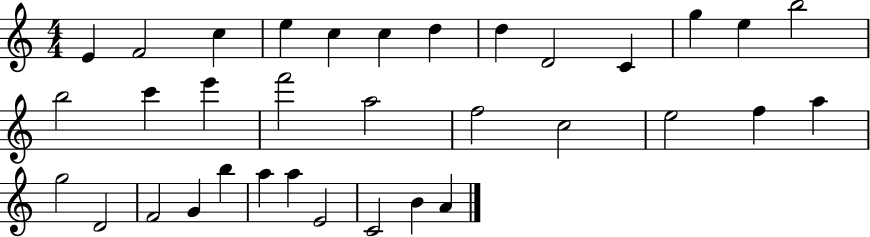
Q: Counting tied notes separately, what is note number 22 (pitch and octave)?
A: F5